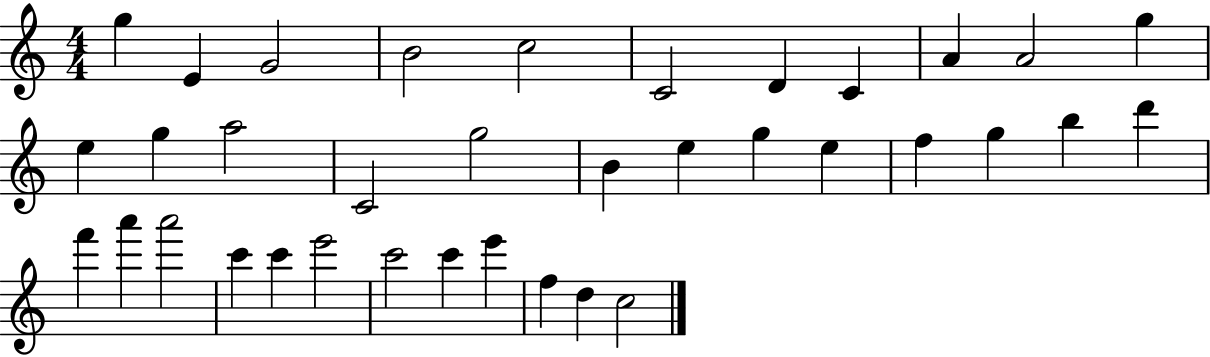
{
  \clef treble
  \numericTimeSignature
  \time 4/4
  \key c \major
  g''4 e'4 g'2 | b'2 c''2 | c'2 d'4 c'4 | a'4 a'2 g''4 | \break e''4 g''4 a''2 | c'2 g''2 | b'4 e''4 g''4 e''4 | f''4 g''4 b''4 d'''4 | \break f'''4 a'''4 a'''2 | c'''4 c'''4 e'''2 | c'''2 c'''4 e'''4 | f''4 d''4 c''2 | \break \bar "|."
}